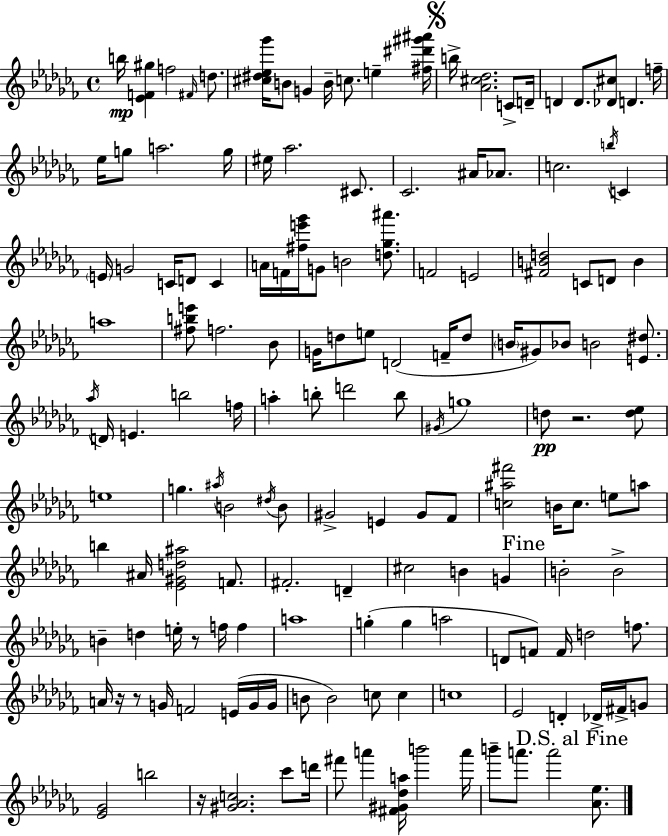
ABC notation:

X:1
T:
M:C
L:1/8
K:Abm
!mp!=b/2 [E=F^g]2 =f4 {^F/2} =d3/2 | [^c^deg']/2 =B =G2 !tenuto!=B/2 =c3/2 !tenuto!=e2 [^f^d'^g'^a']/2 !segno!| !accent!=b/2 [A^cd]6 !accent!=C !tenuto!=D/2 | =D2 =D3/2 [_D^c] =D3 !tenuto!=f/2 |
e/2 =g =a6 =g/2 | ^e/2 a6 ^C3/2 | C6 ^A/2 _A3/2 | =c6 {/=b/2} =C2 |
=E/2 =G4 =C/2 =D =C2 | =A/2 =F/2 [^f=e'g']/2 =G =B4 [=d_g^a']3/2 | =F4 =E4 | [^F=B=d]4 =C =D =B2 |
=a8 | [^f=b=e'] =f6 _B | =G/2 =d =e (=D4 !tenuto!=F/2 =d | =B/2 ^G) _B =B4 [=E^d]3/2 |
{/a/2} =D/2 =E3 =b4 =f/2 | .=a2 .=b =d'4 =b | {/^G/2} =g8 | !pp!=d z6 [=de] |
=e8 | =g3 {/^a/2} =B4 {/^d/2} =B | !accent!^G4 =E2 ^G F | [=c^a^f']4 =B/2 =c3/2 =e =a |
=b2 ^A/2 [E^G=d^a]4 =F3/2 | .^F6 !tenuto!=D2 | ^c4 =B2 =G2 "^Fine"| .=B4 !accent!=B4 |
!tenuto!=B2 =d2 .=e/2 z =f/2 =f2 | =a8 | (.=g2 =g2 =a4 | =D =F) =F/2 =d4 =f3/2 |
=A/2 z/2 z =G/2 =F4 (=E/2 =G/2 =G/2 | =B =B4) =c =c2 | =c8 | E4 .=D2 !accent!_D/2 !accent!^F/2 =G |
[EG]4 =b4 | z/2 [^GA=c]6 _c' =d'/2 | ^f' =a'2 [^F^Gd=a]/2 =b'4 =a'/2 | !tenuto!=b' =a'3/2 =a'4 [_Ae]3/2 "^D.S. al Fine"|]